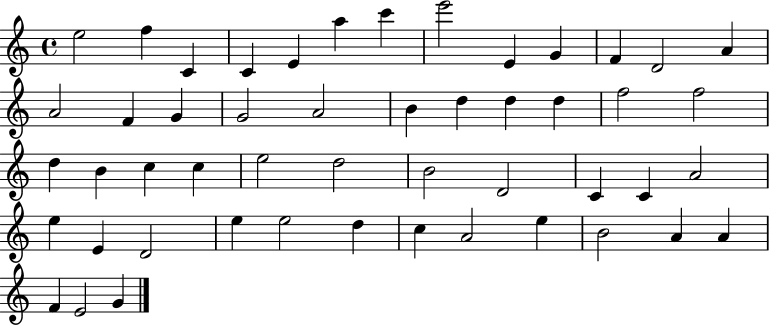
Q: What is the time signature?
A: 4/4